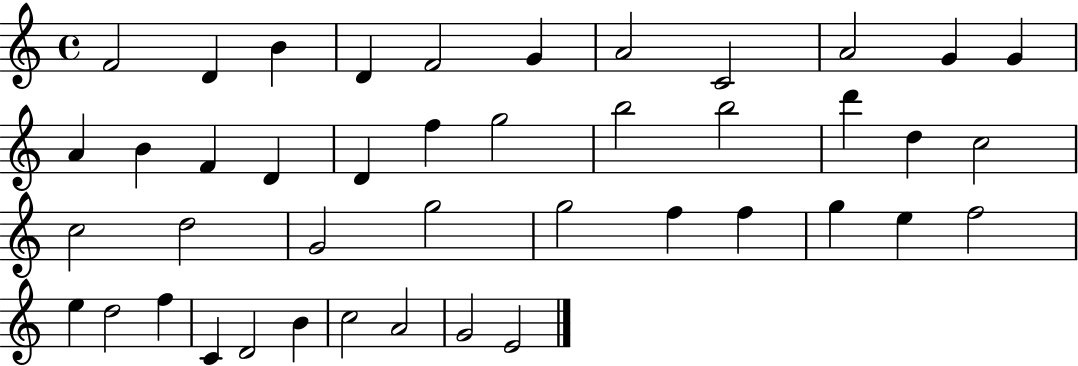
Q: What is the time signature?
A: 4/4